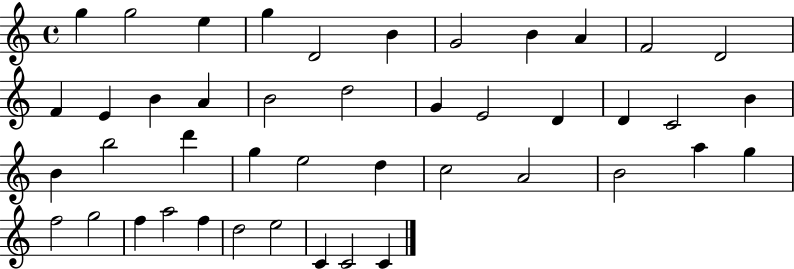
{
  \clef treble
  \time 4/4
  \defaultTimeSignature
  \key c \major
  g''4 g''2 e''4 | g''4 d'2 b'4 | g'2 b'4 a'4 | f'2 d'2 | \break f'4 e'4 b'4 a'4 | b'2 d''2 | g'4 e'2 d'4 | d'4 c'2 b'4 | \break b'4 b''2 d'''4 | g''4 e''2 d''4 | c''2 a'2 | b'2 a''4 g''4 | \break f''2 g''2 | f''4 a''2 f''4 | d''2 e''2 | c'4 c'2 c'4 | \break \bar "|."
}